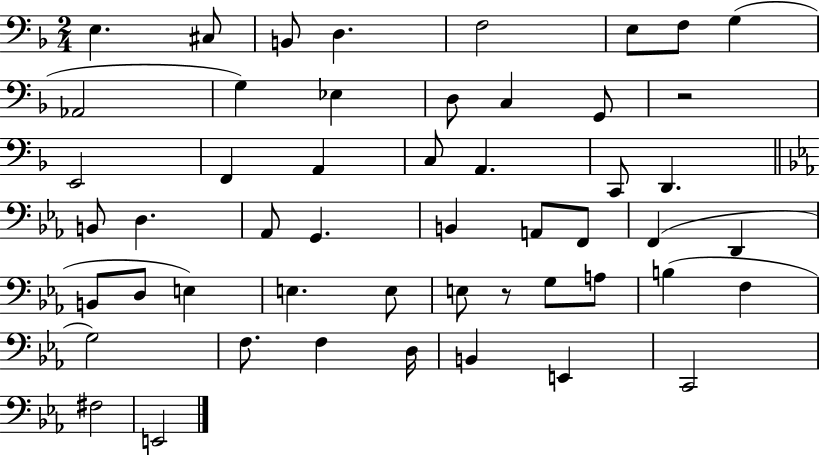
X:1
T:
M:2/4
L:1/8
K:F clef=bass
E,3 ^C, | =B,, D,3 | F,4 | E, F, (G,2 |
_A,,4 | G,2) _E,2 | D, C,2 G,, | z4 |
E,,4 | F,,2 A,,2 | C, A,,3 | C,, D,,3 ||
K:Cm clef=bass
=B,, D,3 | A,, G,,3 | =B,,2 =A,, F,, | (F,,2 D,,2 |
=B,, D, =E,2) | =E,3 =E, | =E, z G, =A, | (=B,2 F,2 |
G,4) | F,3/2 F,2 D,/2 | =B,,2 =E,,2 | C,,4 |
^F,4 | =E,,4 |]